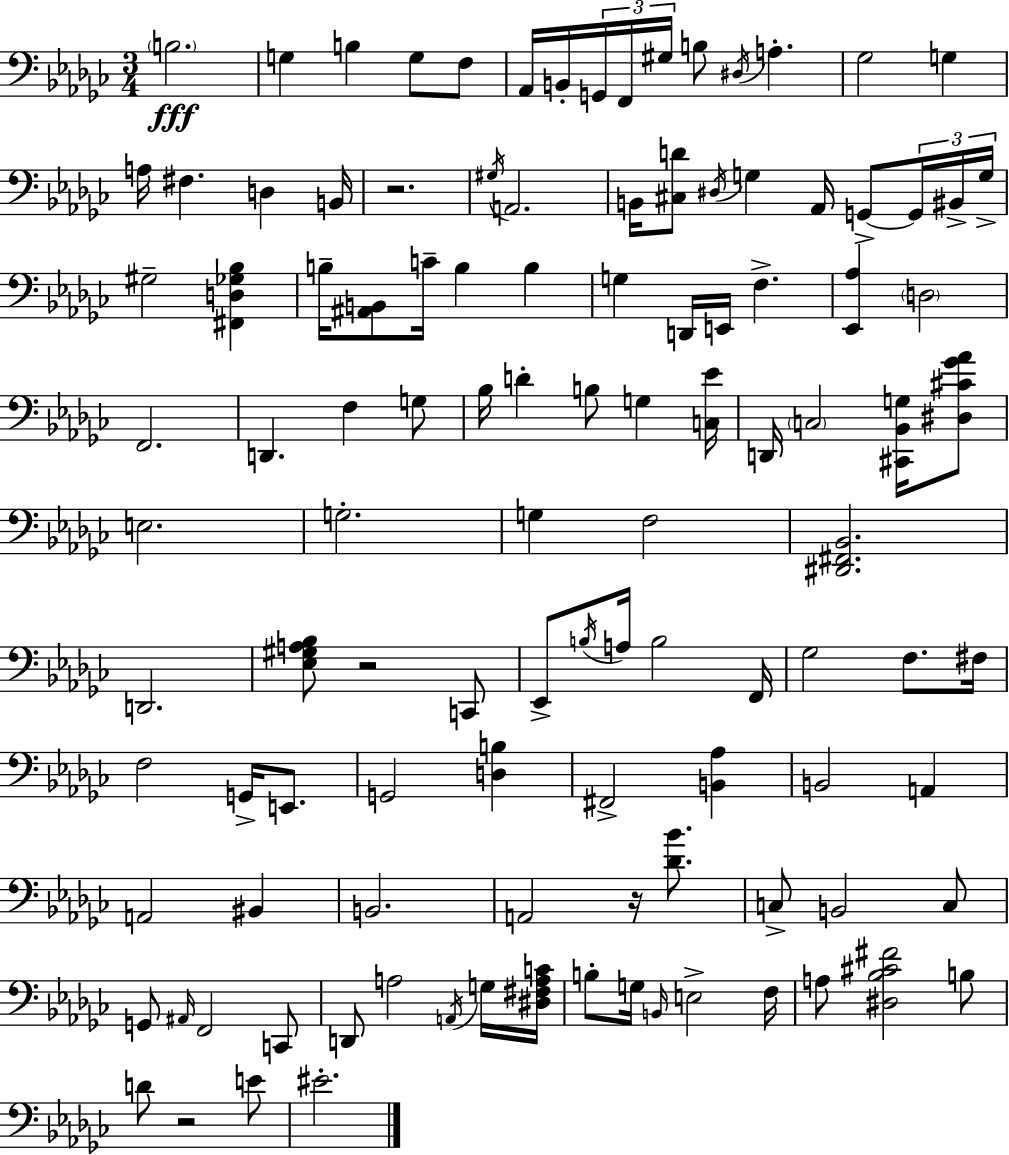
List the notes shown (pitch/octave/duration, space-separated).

B3/h. G3/q B3/q G3/e F3/e Ab2/s B2/s 3(G2/s F2/s G#3/s) B3/e {D#3/s} A3/q. Gb3/h G3/q A3/s F#3/q. D3/q B2/s R/h. {G#3/s} A2/h. B2/s [C#3,D4]/e {D#3/s} G3/q Ab2/s G2/e 3(G2/s B#2/s G3/s) G#3/h [F#2,D3,Gb3,Bb3]/q B3/s [A#2,B2]/e C4/s B3/q B3/q G3/q D2/s E2/s F3/q. [Eb2,Ab3]/q D3/h F2/h. D2/q. F3/q G3/e Bb3/s D4/q B3/e G3/q [C3,Eb4]/s D2/s C3/h [C#2,Bb2,G3]/s [D#3,C#4,Gb4,Ab4]/e E3/h. G3/h. G3/q F3/h [D#2,F#2,Bb2]/h. D2/h. [Eb3,G#3,A3,Bb3]/e R/h C2/e Eb2/e {B3/s} A3/s B3/h F2/s Gb3/h F3/e. F#3/s F3/h G2/s E2/e. G2/h [D3,B3]/q F#2/h [B2,Ab3]/q B2/h A2/q A2/h B#2/q B2/h. A2/h R/s [Db4,Bb4]/e. C3/e B2/h C3/e G2/e {A#2/s} F2/h C2/e D2/e A3/h {A2/s} G3/s [D#3,F#3,A3,C4]/s B3/e G3/s {B2/s} E3/h F3/s A3/e [D#3,Bb3,C#4,F#4]/h B3/e D4/e R/h E4/e E#4/h.